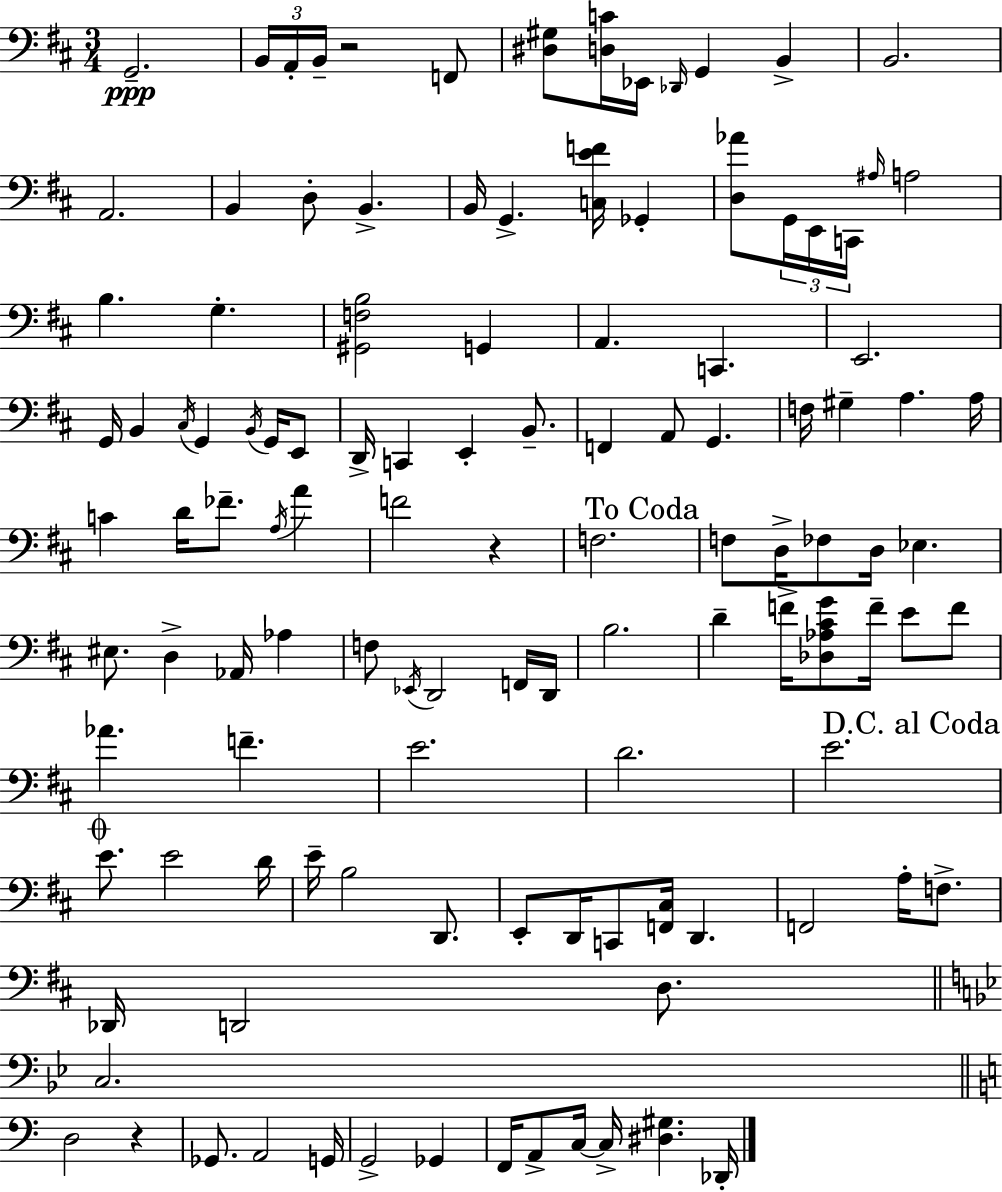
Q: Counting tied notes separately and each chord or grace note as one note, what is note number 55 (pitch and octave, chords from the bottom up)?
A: A3